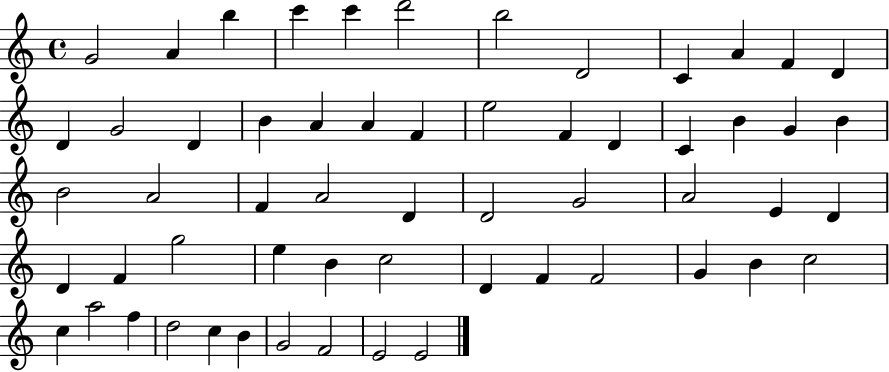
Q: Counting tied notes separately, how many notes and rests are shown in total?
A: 58